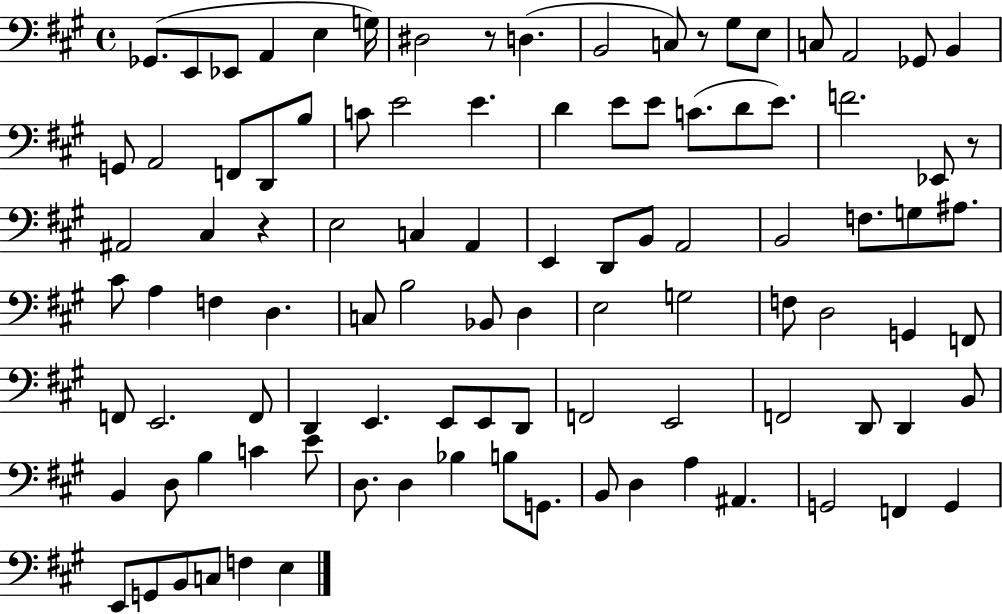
{
  \clef bass
  \time 4/4
  \defaultTimeSignature
  \key a \major
  ges,8.( e,8 ees,8 a,4 e4 g16) | dis2 r8 d4.( | b,2 c8) r8 gis8 e8 | c8 a,2 ges,8 b,4 | \break g,8 a,2 f,8 d,8 b8 | c'8 e'2 e'4. | d'4 e'8 e'8 c'8.( d'8 e'8.) | f'2. ees,8 r8 | \break ais,2 cis4 r4 | e2 c4 a,4 | e,4 d,8 b,8 a,2 | b,2 f8. g8 ais8. | \break cis'8 a4 f4 d4. | c8 b2 bes,8 d4 | e2 g2 | f8 d2 g,4 f,8 | \break f,8 e,2. f,8 | d,4 e,4. e,8 e,8 d,8 | f,2 e,2 | f,2 d,8 d,4 b,8 | \break b,4 d8 b4 c'4 e'8 | d8. d4 bes4 b8 g,8. | b,8 d4 a4 ais,4. | g,2 f,4 g,4 | \break e,8 g,8 b,8 c8 f4 e4 | \bar "|."
}